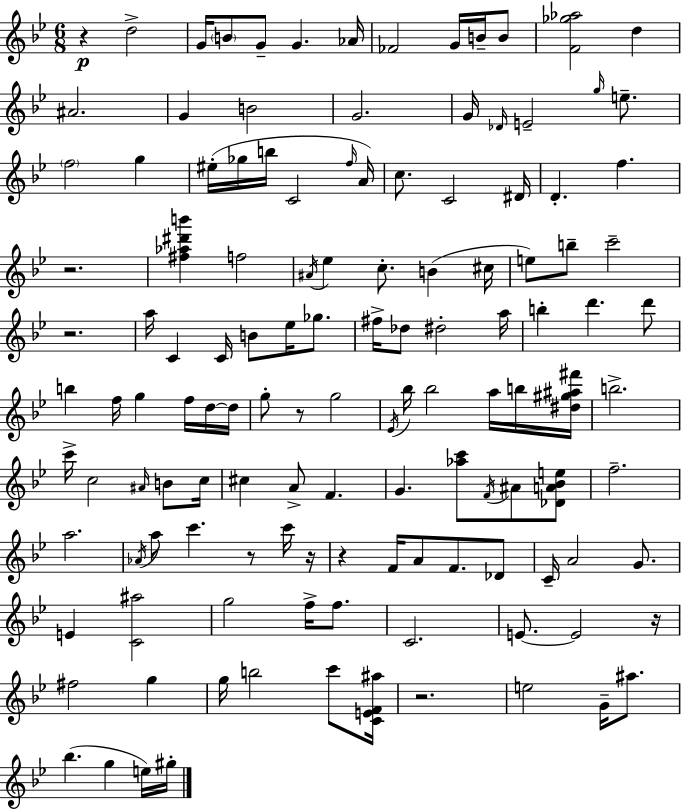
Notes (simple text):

R/q D5/h G4/s B4/e G4/e G4/q. Ab4/s Fb4/h G4/s B4/s B4/e [F4,Gb5,Ab5]/h D5/q A#4/h. G4/q B4/h G4/h. G4/s {Db4/s} E4/h {G5/s} E5/e. F5/h G5/q E#5/s Gb5/s B5/s C4/h {F5/s} A4/s C5/e. C4/h D#4/s D4/q. F5/q. R/h. [F#5,Ab5,D#6,B6]/q F5/h {A#4/s} Eb5/q C5/e. B4/q C#5/s E5/e B5/e C6/h R/h. A5/s C4/q C4/s B4/e Eb5/s Gb5/e. F#5/s Db5/e D#5/h A5/s B5/q D6/q. D6/e B5/q F5/s G5/q F5/s D5/s D5/s G5/e R/e G5/h {Eb4/s} Bb5/s Bb5/h A5/s B5/s [D#5,G#5,A#5,F#6]/s B5/h. C6/s C5/h {A#4/s} B4/e C5/s C#5/q A4/e F4/q. G4/q. [Ab5,C6]/e {F4/s} A#4/e [Db4,A4,Bb4,E5]/e F5/h. A5/h. {Ab4/s} A5/e C6/q. R/e C6/s R/s R/q F4/s A4/e F4/e. Db4/e C4/s A4/h G4/e. E4/q [C4,A#5]/h G5/h F5/s F5/e. C4/h. E4/e. E4/h R/s F#5/h G5/q G5/s B5/h C6/e [C4,E4,F4,A#5]/s R/h. E5/h G4/s A#5/e. Bb5/q. G5/q E5/s G#5/s